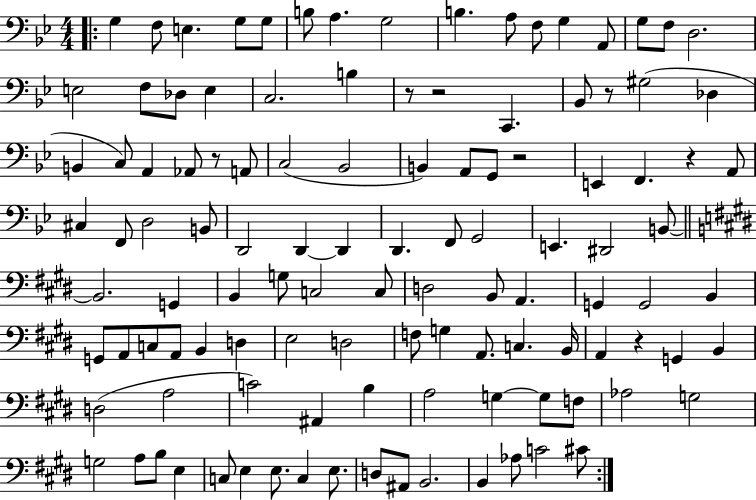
X:1
T:
M:4/4
L:1/8
K:Bb clef=bass
|: G,2 F, =E,3 G, G, | =B, A,3 G,4 | =B,3 A, F, G,2 A,, | G, F, D,6 |
=E,4 F, _D, =E,2 | C,6 =B,2 | z z4 C,,3 | B,, z (^G,4 _D,2 |
=B,,2 C,) A,,2 _A,, z =A,, | (C,4 B,,4 | =B,,2) A,, G,, z4 | =E,,2 F,,3 z2 A,, |
^C,2 F,, D,4 =B,, | D,,4 D,,2- D,,2 | D,,3 F,, G,,4 | =E,,3 ^D,,4 =B,,- ||
K:E clef=bass
B,,6 =G,,2 | B,,2 =G, =C,4 =C, | =D,4 B,, A,,3 | =G,,2 =G,,4 B,,2 |
=G,, A,, =C, A,, B,,2 =D,2 | E,4 =D,4 | =F, =G,2 A,,3/2 =C,3 B,,/2 | A,,2 z2 =G,,2 B,,2 |
(=D,4 A,4 | =C4) ^A,,2 B,2 | A,4 =G,2- =G, =F, | _A,4 =G,4 |
=G,4 A, B, E,2 | =C, E,2 E,3/2 =C,2 E,3/2 | =D, ^A,, B,,6 | B,,2 _A, =C4 ^C :|